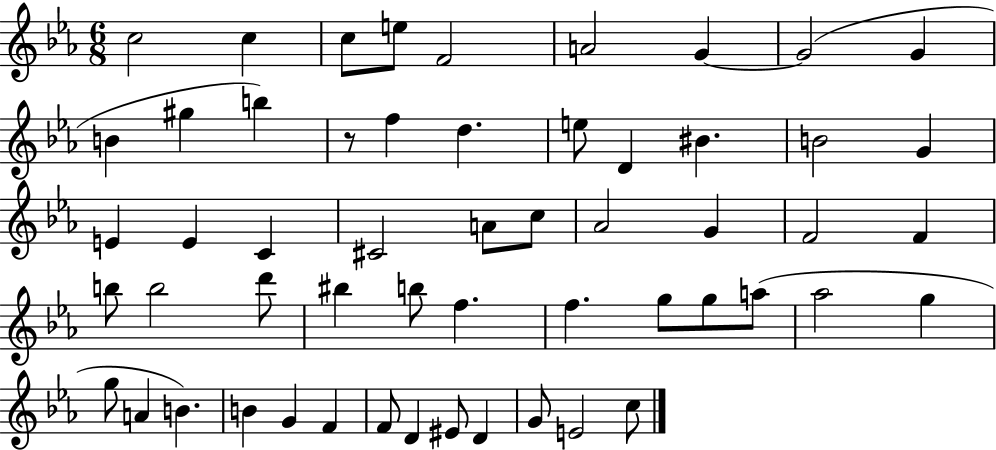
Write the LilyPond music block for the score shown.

{
  \clef treble
  \numericTimeSignature
  \time 6/8
  \key ees \major
  c''2 c''4 | c''8 e''8 f'2 | a'2 g'4~ | g'2( g'4 | \break b'4 gis''4 b''4) | r8 f''4 d''4. | e''8 d'4 bis'4. | b'2 g'4 | \break e'4 e'4 c'4 | cis'2 a'8 c''8 | aes'2 g'4 | f'2 f'4 | \break b''8 b''2 d'''8 | bis''4 b''8 f''4. | f''4. g''8 g''8 a''8( | aes''2 g''4 | \break g''8 a'4 b'4.) | b'4 g'4 f'4 | f'8 d'4 eis'8 d'4 | g'8 e'2 c''8 | \break \bar "|."
}